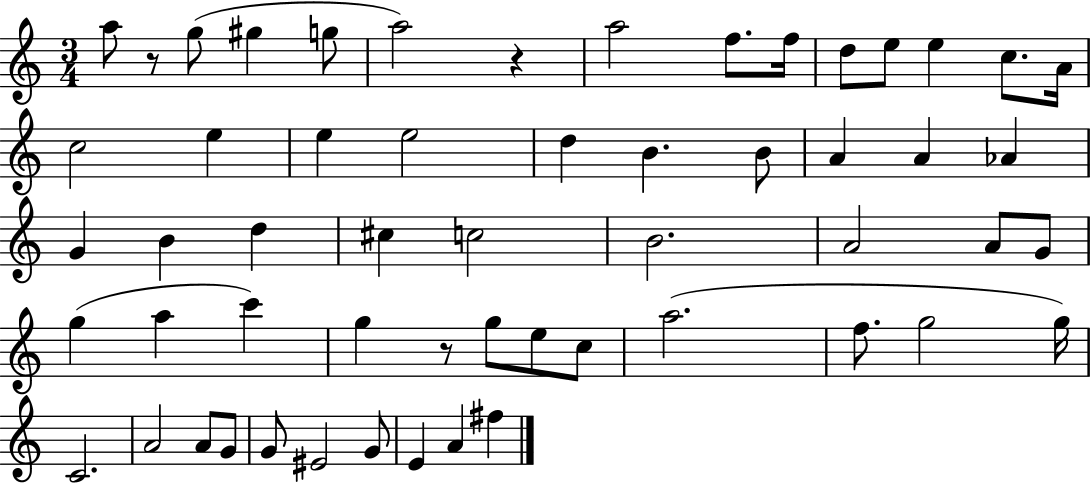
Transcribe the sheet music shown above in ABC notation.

X:1
T:
M:3/4
L:1/8
K:C
a z (g ^g2 =g | a4) z2 | a4 f3/2 f/2 | d e e2 c3/2 A/2 |
c4 e2 | e2 e4 | d2 B3 B | A2 A2 _A2 |
G2 B2 d2 | ^c2 =c4 | B6 | A4 A G |
(g2 a2 c'2) | g2 z g e c | (a6 | f3/2 g4 g/2) |
C6 | A4 A G | G ^E4 G | E2 A2 ^f2 |]